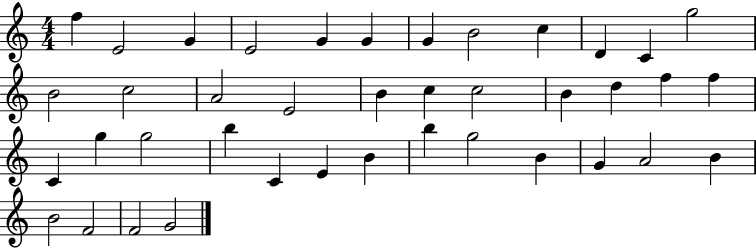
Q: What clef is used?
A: treble